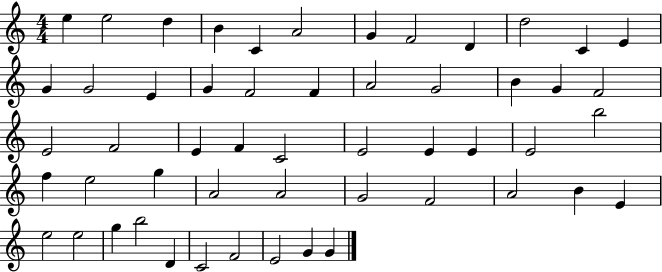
{
  \clef treble
  \numericTimeSignature
  \time 4/4
  \key c \major
  e''4 e''2 d''4 | b'4 c'4 a'2 | g'4 f'2 d'4 | d''2 c'4 e'4 | \break g'4 g'2 e'4 | g'4 f'2 f'4 | a'2 g'2 | b'4 g'4 f'2 | \break e'2 f'2 | e'4 f'4 c'2 | e'2 e'4 e'4 | e'2 b''2 | \break f''4 e''2 g''4 | a'2 a'2 | g'2 f'2 | a'2 b'4 e'4 | \break e''2 e''2 | g''4 b''2 d'4 | c'2 f'2 | e'2 g'4 g'4 | \break \bar "|."
}